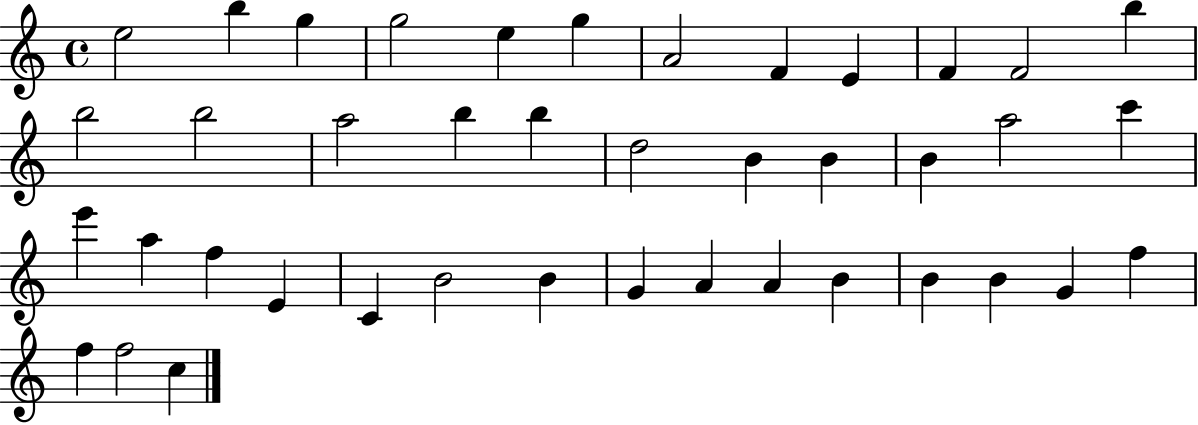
E5/h B5/q G5/q G5/h E5/q G5/q A4/h F4/q E4/q F4/q F4/h B5/q B5/h B5/h A5/h B5/q B5/q D5/h B4/q B4/q B4/q A5/h C6/q E6/q A5/q F5/q E4/q C4/q B4/h B4/q G4/q A4/q A4/q B4/q B4/q B4/q G4/q F5/q F5/q F5/h C5/q